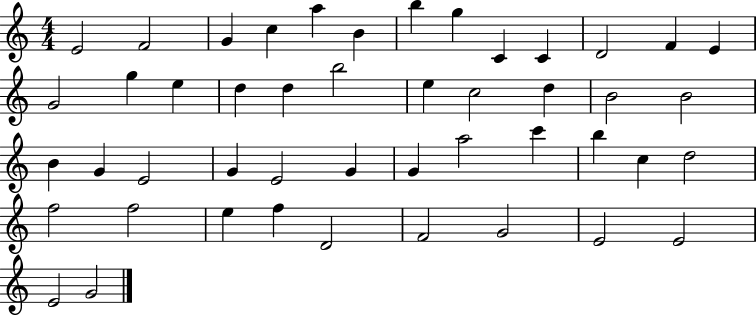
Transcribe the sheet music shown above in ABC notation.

X:1
T:
M:4/4
L:1/8
K:C
E4 F4 | G2 c2 a2 B2 | b2 g2 C2 C2 | D4 F2 E2 |
G4 g2 e2 | d2 d2 b4 | e2 c4 d2 | B4 B4 |
B2 G2 E4 | G2 E4 G2 | G2 a4 c'2 | b2 c2 d4 |
f4 f4 | e2 f2 D4 | F4 G4 | E4 E4 |
E4 G4 |]